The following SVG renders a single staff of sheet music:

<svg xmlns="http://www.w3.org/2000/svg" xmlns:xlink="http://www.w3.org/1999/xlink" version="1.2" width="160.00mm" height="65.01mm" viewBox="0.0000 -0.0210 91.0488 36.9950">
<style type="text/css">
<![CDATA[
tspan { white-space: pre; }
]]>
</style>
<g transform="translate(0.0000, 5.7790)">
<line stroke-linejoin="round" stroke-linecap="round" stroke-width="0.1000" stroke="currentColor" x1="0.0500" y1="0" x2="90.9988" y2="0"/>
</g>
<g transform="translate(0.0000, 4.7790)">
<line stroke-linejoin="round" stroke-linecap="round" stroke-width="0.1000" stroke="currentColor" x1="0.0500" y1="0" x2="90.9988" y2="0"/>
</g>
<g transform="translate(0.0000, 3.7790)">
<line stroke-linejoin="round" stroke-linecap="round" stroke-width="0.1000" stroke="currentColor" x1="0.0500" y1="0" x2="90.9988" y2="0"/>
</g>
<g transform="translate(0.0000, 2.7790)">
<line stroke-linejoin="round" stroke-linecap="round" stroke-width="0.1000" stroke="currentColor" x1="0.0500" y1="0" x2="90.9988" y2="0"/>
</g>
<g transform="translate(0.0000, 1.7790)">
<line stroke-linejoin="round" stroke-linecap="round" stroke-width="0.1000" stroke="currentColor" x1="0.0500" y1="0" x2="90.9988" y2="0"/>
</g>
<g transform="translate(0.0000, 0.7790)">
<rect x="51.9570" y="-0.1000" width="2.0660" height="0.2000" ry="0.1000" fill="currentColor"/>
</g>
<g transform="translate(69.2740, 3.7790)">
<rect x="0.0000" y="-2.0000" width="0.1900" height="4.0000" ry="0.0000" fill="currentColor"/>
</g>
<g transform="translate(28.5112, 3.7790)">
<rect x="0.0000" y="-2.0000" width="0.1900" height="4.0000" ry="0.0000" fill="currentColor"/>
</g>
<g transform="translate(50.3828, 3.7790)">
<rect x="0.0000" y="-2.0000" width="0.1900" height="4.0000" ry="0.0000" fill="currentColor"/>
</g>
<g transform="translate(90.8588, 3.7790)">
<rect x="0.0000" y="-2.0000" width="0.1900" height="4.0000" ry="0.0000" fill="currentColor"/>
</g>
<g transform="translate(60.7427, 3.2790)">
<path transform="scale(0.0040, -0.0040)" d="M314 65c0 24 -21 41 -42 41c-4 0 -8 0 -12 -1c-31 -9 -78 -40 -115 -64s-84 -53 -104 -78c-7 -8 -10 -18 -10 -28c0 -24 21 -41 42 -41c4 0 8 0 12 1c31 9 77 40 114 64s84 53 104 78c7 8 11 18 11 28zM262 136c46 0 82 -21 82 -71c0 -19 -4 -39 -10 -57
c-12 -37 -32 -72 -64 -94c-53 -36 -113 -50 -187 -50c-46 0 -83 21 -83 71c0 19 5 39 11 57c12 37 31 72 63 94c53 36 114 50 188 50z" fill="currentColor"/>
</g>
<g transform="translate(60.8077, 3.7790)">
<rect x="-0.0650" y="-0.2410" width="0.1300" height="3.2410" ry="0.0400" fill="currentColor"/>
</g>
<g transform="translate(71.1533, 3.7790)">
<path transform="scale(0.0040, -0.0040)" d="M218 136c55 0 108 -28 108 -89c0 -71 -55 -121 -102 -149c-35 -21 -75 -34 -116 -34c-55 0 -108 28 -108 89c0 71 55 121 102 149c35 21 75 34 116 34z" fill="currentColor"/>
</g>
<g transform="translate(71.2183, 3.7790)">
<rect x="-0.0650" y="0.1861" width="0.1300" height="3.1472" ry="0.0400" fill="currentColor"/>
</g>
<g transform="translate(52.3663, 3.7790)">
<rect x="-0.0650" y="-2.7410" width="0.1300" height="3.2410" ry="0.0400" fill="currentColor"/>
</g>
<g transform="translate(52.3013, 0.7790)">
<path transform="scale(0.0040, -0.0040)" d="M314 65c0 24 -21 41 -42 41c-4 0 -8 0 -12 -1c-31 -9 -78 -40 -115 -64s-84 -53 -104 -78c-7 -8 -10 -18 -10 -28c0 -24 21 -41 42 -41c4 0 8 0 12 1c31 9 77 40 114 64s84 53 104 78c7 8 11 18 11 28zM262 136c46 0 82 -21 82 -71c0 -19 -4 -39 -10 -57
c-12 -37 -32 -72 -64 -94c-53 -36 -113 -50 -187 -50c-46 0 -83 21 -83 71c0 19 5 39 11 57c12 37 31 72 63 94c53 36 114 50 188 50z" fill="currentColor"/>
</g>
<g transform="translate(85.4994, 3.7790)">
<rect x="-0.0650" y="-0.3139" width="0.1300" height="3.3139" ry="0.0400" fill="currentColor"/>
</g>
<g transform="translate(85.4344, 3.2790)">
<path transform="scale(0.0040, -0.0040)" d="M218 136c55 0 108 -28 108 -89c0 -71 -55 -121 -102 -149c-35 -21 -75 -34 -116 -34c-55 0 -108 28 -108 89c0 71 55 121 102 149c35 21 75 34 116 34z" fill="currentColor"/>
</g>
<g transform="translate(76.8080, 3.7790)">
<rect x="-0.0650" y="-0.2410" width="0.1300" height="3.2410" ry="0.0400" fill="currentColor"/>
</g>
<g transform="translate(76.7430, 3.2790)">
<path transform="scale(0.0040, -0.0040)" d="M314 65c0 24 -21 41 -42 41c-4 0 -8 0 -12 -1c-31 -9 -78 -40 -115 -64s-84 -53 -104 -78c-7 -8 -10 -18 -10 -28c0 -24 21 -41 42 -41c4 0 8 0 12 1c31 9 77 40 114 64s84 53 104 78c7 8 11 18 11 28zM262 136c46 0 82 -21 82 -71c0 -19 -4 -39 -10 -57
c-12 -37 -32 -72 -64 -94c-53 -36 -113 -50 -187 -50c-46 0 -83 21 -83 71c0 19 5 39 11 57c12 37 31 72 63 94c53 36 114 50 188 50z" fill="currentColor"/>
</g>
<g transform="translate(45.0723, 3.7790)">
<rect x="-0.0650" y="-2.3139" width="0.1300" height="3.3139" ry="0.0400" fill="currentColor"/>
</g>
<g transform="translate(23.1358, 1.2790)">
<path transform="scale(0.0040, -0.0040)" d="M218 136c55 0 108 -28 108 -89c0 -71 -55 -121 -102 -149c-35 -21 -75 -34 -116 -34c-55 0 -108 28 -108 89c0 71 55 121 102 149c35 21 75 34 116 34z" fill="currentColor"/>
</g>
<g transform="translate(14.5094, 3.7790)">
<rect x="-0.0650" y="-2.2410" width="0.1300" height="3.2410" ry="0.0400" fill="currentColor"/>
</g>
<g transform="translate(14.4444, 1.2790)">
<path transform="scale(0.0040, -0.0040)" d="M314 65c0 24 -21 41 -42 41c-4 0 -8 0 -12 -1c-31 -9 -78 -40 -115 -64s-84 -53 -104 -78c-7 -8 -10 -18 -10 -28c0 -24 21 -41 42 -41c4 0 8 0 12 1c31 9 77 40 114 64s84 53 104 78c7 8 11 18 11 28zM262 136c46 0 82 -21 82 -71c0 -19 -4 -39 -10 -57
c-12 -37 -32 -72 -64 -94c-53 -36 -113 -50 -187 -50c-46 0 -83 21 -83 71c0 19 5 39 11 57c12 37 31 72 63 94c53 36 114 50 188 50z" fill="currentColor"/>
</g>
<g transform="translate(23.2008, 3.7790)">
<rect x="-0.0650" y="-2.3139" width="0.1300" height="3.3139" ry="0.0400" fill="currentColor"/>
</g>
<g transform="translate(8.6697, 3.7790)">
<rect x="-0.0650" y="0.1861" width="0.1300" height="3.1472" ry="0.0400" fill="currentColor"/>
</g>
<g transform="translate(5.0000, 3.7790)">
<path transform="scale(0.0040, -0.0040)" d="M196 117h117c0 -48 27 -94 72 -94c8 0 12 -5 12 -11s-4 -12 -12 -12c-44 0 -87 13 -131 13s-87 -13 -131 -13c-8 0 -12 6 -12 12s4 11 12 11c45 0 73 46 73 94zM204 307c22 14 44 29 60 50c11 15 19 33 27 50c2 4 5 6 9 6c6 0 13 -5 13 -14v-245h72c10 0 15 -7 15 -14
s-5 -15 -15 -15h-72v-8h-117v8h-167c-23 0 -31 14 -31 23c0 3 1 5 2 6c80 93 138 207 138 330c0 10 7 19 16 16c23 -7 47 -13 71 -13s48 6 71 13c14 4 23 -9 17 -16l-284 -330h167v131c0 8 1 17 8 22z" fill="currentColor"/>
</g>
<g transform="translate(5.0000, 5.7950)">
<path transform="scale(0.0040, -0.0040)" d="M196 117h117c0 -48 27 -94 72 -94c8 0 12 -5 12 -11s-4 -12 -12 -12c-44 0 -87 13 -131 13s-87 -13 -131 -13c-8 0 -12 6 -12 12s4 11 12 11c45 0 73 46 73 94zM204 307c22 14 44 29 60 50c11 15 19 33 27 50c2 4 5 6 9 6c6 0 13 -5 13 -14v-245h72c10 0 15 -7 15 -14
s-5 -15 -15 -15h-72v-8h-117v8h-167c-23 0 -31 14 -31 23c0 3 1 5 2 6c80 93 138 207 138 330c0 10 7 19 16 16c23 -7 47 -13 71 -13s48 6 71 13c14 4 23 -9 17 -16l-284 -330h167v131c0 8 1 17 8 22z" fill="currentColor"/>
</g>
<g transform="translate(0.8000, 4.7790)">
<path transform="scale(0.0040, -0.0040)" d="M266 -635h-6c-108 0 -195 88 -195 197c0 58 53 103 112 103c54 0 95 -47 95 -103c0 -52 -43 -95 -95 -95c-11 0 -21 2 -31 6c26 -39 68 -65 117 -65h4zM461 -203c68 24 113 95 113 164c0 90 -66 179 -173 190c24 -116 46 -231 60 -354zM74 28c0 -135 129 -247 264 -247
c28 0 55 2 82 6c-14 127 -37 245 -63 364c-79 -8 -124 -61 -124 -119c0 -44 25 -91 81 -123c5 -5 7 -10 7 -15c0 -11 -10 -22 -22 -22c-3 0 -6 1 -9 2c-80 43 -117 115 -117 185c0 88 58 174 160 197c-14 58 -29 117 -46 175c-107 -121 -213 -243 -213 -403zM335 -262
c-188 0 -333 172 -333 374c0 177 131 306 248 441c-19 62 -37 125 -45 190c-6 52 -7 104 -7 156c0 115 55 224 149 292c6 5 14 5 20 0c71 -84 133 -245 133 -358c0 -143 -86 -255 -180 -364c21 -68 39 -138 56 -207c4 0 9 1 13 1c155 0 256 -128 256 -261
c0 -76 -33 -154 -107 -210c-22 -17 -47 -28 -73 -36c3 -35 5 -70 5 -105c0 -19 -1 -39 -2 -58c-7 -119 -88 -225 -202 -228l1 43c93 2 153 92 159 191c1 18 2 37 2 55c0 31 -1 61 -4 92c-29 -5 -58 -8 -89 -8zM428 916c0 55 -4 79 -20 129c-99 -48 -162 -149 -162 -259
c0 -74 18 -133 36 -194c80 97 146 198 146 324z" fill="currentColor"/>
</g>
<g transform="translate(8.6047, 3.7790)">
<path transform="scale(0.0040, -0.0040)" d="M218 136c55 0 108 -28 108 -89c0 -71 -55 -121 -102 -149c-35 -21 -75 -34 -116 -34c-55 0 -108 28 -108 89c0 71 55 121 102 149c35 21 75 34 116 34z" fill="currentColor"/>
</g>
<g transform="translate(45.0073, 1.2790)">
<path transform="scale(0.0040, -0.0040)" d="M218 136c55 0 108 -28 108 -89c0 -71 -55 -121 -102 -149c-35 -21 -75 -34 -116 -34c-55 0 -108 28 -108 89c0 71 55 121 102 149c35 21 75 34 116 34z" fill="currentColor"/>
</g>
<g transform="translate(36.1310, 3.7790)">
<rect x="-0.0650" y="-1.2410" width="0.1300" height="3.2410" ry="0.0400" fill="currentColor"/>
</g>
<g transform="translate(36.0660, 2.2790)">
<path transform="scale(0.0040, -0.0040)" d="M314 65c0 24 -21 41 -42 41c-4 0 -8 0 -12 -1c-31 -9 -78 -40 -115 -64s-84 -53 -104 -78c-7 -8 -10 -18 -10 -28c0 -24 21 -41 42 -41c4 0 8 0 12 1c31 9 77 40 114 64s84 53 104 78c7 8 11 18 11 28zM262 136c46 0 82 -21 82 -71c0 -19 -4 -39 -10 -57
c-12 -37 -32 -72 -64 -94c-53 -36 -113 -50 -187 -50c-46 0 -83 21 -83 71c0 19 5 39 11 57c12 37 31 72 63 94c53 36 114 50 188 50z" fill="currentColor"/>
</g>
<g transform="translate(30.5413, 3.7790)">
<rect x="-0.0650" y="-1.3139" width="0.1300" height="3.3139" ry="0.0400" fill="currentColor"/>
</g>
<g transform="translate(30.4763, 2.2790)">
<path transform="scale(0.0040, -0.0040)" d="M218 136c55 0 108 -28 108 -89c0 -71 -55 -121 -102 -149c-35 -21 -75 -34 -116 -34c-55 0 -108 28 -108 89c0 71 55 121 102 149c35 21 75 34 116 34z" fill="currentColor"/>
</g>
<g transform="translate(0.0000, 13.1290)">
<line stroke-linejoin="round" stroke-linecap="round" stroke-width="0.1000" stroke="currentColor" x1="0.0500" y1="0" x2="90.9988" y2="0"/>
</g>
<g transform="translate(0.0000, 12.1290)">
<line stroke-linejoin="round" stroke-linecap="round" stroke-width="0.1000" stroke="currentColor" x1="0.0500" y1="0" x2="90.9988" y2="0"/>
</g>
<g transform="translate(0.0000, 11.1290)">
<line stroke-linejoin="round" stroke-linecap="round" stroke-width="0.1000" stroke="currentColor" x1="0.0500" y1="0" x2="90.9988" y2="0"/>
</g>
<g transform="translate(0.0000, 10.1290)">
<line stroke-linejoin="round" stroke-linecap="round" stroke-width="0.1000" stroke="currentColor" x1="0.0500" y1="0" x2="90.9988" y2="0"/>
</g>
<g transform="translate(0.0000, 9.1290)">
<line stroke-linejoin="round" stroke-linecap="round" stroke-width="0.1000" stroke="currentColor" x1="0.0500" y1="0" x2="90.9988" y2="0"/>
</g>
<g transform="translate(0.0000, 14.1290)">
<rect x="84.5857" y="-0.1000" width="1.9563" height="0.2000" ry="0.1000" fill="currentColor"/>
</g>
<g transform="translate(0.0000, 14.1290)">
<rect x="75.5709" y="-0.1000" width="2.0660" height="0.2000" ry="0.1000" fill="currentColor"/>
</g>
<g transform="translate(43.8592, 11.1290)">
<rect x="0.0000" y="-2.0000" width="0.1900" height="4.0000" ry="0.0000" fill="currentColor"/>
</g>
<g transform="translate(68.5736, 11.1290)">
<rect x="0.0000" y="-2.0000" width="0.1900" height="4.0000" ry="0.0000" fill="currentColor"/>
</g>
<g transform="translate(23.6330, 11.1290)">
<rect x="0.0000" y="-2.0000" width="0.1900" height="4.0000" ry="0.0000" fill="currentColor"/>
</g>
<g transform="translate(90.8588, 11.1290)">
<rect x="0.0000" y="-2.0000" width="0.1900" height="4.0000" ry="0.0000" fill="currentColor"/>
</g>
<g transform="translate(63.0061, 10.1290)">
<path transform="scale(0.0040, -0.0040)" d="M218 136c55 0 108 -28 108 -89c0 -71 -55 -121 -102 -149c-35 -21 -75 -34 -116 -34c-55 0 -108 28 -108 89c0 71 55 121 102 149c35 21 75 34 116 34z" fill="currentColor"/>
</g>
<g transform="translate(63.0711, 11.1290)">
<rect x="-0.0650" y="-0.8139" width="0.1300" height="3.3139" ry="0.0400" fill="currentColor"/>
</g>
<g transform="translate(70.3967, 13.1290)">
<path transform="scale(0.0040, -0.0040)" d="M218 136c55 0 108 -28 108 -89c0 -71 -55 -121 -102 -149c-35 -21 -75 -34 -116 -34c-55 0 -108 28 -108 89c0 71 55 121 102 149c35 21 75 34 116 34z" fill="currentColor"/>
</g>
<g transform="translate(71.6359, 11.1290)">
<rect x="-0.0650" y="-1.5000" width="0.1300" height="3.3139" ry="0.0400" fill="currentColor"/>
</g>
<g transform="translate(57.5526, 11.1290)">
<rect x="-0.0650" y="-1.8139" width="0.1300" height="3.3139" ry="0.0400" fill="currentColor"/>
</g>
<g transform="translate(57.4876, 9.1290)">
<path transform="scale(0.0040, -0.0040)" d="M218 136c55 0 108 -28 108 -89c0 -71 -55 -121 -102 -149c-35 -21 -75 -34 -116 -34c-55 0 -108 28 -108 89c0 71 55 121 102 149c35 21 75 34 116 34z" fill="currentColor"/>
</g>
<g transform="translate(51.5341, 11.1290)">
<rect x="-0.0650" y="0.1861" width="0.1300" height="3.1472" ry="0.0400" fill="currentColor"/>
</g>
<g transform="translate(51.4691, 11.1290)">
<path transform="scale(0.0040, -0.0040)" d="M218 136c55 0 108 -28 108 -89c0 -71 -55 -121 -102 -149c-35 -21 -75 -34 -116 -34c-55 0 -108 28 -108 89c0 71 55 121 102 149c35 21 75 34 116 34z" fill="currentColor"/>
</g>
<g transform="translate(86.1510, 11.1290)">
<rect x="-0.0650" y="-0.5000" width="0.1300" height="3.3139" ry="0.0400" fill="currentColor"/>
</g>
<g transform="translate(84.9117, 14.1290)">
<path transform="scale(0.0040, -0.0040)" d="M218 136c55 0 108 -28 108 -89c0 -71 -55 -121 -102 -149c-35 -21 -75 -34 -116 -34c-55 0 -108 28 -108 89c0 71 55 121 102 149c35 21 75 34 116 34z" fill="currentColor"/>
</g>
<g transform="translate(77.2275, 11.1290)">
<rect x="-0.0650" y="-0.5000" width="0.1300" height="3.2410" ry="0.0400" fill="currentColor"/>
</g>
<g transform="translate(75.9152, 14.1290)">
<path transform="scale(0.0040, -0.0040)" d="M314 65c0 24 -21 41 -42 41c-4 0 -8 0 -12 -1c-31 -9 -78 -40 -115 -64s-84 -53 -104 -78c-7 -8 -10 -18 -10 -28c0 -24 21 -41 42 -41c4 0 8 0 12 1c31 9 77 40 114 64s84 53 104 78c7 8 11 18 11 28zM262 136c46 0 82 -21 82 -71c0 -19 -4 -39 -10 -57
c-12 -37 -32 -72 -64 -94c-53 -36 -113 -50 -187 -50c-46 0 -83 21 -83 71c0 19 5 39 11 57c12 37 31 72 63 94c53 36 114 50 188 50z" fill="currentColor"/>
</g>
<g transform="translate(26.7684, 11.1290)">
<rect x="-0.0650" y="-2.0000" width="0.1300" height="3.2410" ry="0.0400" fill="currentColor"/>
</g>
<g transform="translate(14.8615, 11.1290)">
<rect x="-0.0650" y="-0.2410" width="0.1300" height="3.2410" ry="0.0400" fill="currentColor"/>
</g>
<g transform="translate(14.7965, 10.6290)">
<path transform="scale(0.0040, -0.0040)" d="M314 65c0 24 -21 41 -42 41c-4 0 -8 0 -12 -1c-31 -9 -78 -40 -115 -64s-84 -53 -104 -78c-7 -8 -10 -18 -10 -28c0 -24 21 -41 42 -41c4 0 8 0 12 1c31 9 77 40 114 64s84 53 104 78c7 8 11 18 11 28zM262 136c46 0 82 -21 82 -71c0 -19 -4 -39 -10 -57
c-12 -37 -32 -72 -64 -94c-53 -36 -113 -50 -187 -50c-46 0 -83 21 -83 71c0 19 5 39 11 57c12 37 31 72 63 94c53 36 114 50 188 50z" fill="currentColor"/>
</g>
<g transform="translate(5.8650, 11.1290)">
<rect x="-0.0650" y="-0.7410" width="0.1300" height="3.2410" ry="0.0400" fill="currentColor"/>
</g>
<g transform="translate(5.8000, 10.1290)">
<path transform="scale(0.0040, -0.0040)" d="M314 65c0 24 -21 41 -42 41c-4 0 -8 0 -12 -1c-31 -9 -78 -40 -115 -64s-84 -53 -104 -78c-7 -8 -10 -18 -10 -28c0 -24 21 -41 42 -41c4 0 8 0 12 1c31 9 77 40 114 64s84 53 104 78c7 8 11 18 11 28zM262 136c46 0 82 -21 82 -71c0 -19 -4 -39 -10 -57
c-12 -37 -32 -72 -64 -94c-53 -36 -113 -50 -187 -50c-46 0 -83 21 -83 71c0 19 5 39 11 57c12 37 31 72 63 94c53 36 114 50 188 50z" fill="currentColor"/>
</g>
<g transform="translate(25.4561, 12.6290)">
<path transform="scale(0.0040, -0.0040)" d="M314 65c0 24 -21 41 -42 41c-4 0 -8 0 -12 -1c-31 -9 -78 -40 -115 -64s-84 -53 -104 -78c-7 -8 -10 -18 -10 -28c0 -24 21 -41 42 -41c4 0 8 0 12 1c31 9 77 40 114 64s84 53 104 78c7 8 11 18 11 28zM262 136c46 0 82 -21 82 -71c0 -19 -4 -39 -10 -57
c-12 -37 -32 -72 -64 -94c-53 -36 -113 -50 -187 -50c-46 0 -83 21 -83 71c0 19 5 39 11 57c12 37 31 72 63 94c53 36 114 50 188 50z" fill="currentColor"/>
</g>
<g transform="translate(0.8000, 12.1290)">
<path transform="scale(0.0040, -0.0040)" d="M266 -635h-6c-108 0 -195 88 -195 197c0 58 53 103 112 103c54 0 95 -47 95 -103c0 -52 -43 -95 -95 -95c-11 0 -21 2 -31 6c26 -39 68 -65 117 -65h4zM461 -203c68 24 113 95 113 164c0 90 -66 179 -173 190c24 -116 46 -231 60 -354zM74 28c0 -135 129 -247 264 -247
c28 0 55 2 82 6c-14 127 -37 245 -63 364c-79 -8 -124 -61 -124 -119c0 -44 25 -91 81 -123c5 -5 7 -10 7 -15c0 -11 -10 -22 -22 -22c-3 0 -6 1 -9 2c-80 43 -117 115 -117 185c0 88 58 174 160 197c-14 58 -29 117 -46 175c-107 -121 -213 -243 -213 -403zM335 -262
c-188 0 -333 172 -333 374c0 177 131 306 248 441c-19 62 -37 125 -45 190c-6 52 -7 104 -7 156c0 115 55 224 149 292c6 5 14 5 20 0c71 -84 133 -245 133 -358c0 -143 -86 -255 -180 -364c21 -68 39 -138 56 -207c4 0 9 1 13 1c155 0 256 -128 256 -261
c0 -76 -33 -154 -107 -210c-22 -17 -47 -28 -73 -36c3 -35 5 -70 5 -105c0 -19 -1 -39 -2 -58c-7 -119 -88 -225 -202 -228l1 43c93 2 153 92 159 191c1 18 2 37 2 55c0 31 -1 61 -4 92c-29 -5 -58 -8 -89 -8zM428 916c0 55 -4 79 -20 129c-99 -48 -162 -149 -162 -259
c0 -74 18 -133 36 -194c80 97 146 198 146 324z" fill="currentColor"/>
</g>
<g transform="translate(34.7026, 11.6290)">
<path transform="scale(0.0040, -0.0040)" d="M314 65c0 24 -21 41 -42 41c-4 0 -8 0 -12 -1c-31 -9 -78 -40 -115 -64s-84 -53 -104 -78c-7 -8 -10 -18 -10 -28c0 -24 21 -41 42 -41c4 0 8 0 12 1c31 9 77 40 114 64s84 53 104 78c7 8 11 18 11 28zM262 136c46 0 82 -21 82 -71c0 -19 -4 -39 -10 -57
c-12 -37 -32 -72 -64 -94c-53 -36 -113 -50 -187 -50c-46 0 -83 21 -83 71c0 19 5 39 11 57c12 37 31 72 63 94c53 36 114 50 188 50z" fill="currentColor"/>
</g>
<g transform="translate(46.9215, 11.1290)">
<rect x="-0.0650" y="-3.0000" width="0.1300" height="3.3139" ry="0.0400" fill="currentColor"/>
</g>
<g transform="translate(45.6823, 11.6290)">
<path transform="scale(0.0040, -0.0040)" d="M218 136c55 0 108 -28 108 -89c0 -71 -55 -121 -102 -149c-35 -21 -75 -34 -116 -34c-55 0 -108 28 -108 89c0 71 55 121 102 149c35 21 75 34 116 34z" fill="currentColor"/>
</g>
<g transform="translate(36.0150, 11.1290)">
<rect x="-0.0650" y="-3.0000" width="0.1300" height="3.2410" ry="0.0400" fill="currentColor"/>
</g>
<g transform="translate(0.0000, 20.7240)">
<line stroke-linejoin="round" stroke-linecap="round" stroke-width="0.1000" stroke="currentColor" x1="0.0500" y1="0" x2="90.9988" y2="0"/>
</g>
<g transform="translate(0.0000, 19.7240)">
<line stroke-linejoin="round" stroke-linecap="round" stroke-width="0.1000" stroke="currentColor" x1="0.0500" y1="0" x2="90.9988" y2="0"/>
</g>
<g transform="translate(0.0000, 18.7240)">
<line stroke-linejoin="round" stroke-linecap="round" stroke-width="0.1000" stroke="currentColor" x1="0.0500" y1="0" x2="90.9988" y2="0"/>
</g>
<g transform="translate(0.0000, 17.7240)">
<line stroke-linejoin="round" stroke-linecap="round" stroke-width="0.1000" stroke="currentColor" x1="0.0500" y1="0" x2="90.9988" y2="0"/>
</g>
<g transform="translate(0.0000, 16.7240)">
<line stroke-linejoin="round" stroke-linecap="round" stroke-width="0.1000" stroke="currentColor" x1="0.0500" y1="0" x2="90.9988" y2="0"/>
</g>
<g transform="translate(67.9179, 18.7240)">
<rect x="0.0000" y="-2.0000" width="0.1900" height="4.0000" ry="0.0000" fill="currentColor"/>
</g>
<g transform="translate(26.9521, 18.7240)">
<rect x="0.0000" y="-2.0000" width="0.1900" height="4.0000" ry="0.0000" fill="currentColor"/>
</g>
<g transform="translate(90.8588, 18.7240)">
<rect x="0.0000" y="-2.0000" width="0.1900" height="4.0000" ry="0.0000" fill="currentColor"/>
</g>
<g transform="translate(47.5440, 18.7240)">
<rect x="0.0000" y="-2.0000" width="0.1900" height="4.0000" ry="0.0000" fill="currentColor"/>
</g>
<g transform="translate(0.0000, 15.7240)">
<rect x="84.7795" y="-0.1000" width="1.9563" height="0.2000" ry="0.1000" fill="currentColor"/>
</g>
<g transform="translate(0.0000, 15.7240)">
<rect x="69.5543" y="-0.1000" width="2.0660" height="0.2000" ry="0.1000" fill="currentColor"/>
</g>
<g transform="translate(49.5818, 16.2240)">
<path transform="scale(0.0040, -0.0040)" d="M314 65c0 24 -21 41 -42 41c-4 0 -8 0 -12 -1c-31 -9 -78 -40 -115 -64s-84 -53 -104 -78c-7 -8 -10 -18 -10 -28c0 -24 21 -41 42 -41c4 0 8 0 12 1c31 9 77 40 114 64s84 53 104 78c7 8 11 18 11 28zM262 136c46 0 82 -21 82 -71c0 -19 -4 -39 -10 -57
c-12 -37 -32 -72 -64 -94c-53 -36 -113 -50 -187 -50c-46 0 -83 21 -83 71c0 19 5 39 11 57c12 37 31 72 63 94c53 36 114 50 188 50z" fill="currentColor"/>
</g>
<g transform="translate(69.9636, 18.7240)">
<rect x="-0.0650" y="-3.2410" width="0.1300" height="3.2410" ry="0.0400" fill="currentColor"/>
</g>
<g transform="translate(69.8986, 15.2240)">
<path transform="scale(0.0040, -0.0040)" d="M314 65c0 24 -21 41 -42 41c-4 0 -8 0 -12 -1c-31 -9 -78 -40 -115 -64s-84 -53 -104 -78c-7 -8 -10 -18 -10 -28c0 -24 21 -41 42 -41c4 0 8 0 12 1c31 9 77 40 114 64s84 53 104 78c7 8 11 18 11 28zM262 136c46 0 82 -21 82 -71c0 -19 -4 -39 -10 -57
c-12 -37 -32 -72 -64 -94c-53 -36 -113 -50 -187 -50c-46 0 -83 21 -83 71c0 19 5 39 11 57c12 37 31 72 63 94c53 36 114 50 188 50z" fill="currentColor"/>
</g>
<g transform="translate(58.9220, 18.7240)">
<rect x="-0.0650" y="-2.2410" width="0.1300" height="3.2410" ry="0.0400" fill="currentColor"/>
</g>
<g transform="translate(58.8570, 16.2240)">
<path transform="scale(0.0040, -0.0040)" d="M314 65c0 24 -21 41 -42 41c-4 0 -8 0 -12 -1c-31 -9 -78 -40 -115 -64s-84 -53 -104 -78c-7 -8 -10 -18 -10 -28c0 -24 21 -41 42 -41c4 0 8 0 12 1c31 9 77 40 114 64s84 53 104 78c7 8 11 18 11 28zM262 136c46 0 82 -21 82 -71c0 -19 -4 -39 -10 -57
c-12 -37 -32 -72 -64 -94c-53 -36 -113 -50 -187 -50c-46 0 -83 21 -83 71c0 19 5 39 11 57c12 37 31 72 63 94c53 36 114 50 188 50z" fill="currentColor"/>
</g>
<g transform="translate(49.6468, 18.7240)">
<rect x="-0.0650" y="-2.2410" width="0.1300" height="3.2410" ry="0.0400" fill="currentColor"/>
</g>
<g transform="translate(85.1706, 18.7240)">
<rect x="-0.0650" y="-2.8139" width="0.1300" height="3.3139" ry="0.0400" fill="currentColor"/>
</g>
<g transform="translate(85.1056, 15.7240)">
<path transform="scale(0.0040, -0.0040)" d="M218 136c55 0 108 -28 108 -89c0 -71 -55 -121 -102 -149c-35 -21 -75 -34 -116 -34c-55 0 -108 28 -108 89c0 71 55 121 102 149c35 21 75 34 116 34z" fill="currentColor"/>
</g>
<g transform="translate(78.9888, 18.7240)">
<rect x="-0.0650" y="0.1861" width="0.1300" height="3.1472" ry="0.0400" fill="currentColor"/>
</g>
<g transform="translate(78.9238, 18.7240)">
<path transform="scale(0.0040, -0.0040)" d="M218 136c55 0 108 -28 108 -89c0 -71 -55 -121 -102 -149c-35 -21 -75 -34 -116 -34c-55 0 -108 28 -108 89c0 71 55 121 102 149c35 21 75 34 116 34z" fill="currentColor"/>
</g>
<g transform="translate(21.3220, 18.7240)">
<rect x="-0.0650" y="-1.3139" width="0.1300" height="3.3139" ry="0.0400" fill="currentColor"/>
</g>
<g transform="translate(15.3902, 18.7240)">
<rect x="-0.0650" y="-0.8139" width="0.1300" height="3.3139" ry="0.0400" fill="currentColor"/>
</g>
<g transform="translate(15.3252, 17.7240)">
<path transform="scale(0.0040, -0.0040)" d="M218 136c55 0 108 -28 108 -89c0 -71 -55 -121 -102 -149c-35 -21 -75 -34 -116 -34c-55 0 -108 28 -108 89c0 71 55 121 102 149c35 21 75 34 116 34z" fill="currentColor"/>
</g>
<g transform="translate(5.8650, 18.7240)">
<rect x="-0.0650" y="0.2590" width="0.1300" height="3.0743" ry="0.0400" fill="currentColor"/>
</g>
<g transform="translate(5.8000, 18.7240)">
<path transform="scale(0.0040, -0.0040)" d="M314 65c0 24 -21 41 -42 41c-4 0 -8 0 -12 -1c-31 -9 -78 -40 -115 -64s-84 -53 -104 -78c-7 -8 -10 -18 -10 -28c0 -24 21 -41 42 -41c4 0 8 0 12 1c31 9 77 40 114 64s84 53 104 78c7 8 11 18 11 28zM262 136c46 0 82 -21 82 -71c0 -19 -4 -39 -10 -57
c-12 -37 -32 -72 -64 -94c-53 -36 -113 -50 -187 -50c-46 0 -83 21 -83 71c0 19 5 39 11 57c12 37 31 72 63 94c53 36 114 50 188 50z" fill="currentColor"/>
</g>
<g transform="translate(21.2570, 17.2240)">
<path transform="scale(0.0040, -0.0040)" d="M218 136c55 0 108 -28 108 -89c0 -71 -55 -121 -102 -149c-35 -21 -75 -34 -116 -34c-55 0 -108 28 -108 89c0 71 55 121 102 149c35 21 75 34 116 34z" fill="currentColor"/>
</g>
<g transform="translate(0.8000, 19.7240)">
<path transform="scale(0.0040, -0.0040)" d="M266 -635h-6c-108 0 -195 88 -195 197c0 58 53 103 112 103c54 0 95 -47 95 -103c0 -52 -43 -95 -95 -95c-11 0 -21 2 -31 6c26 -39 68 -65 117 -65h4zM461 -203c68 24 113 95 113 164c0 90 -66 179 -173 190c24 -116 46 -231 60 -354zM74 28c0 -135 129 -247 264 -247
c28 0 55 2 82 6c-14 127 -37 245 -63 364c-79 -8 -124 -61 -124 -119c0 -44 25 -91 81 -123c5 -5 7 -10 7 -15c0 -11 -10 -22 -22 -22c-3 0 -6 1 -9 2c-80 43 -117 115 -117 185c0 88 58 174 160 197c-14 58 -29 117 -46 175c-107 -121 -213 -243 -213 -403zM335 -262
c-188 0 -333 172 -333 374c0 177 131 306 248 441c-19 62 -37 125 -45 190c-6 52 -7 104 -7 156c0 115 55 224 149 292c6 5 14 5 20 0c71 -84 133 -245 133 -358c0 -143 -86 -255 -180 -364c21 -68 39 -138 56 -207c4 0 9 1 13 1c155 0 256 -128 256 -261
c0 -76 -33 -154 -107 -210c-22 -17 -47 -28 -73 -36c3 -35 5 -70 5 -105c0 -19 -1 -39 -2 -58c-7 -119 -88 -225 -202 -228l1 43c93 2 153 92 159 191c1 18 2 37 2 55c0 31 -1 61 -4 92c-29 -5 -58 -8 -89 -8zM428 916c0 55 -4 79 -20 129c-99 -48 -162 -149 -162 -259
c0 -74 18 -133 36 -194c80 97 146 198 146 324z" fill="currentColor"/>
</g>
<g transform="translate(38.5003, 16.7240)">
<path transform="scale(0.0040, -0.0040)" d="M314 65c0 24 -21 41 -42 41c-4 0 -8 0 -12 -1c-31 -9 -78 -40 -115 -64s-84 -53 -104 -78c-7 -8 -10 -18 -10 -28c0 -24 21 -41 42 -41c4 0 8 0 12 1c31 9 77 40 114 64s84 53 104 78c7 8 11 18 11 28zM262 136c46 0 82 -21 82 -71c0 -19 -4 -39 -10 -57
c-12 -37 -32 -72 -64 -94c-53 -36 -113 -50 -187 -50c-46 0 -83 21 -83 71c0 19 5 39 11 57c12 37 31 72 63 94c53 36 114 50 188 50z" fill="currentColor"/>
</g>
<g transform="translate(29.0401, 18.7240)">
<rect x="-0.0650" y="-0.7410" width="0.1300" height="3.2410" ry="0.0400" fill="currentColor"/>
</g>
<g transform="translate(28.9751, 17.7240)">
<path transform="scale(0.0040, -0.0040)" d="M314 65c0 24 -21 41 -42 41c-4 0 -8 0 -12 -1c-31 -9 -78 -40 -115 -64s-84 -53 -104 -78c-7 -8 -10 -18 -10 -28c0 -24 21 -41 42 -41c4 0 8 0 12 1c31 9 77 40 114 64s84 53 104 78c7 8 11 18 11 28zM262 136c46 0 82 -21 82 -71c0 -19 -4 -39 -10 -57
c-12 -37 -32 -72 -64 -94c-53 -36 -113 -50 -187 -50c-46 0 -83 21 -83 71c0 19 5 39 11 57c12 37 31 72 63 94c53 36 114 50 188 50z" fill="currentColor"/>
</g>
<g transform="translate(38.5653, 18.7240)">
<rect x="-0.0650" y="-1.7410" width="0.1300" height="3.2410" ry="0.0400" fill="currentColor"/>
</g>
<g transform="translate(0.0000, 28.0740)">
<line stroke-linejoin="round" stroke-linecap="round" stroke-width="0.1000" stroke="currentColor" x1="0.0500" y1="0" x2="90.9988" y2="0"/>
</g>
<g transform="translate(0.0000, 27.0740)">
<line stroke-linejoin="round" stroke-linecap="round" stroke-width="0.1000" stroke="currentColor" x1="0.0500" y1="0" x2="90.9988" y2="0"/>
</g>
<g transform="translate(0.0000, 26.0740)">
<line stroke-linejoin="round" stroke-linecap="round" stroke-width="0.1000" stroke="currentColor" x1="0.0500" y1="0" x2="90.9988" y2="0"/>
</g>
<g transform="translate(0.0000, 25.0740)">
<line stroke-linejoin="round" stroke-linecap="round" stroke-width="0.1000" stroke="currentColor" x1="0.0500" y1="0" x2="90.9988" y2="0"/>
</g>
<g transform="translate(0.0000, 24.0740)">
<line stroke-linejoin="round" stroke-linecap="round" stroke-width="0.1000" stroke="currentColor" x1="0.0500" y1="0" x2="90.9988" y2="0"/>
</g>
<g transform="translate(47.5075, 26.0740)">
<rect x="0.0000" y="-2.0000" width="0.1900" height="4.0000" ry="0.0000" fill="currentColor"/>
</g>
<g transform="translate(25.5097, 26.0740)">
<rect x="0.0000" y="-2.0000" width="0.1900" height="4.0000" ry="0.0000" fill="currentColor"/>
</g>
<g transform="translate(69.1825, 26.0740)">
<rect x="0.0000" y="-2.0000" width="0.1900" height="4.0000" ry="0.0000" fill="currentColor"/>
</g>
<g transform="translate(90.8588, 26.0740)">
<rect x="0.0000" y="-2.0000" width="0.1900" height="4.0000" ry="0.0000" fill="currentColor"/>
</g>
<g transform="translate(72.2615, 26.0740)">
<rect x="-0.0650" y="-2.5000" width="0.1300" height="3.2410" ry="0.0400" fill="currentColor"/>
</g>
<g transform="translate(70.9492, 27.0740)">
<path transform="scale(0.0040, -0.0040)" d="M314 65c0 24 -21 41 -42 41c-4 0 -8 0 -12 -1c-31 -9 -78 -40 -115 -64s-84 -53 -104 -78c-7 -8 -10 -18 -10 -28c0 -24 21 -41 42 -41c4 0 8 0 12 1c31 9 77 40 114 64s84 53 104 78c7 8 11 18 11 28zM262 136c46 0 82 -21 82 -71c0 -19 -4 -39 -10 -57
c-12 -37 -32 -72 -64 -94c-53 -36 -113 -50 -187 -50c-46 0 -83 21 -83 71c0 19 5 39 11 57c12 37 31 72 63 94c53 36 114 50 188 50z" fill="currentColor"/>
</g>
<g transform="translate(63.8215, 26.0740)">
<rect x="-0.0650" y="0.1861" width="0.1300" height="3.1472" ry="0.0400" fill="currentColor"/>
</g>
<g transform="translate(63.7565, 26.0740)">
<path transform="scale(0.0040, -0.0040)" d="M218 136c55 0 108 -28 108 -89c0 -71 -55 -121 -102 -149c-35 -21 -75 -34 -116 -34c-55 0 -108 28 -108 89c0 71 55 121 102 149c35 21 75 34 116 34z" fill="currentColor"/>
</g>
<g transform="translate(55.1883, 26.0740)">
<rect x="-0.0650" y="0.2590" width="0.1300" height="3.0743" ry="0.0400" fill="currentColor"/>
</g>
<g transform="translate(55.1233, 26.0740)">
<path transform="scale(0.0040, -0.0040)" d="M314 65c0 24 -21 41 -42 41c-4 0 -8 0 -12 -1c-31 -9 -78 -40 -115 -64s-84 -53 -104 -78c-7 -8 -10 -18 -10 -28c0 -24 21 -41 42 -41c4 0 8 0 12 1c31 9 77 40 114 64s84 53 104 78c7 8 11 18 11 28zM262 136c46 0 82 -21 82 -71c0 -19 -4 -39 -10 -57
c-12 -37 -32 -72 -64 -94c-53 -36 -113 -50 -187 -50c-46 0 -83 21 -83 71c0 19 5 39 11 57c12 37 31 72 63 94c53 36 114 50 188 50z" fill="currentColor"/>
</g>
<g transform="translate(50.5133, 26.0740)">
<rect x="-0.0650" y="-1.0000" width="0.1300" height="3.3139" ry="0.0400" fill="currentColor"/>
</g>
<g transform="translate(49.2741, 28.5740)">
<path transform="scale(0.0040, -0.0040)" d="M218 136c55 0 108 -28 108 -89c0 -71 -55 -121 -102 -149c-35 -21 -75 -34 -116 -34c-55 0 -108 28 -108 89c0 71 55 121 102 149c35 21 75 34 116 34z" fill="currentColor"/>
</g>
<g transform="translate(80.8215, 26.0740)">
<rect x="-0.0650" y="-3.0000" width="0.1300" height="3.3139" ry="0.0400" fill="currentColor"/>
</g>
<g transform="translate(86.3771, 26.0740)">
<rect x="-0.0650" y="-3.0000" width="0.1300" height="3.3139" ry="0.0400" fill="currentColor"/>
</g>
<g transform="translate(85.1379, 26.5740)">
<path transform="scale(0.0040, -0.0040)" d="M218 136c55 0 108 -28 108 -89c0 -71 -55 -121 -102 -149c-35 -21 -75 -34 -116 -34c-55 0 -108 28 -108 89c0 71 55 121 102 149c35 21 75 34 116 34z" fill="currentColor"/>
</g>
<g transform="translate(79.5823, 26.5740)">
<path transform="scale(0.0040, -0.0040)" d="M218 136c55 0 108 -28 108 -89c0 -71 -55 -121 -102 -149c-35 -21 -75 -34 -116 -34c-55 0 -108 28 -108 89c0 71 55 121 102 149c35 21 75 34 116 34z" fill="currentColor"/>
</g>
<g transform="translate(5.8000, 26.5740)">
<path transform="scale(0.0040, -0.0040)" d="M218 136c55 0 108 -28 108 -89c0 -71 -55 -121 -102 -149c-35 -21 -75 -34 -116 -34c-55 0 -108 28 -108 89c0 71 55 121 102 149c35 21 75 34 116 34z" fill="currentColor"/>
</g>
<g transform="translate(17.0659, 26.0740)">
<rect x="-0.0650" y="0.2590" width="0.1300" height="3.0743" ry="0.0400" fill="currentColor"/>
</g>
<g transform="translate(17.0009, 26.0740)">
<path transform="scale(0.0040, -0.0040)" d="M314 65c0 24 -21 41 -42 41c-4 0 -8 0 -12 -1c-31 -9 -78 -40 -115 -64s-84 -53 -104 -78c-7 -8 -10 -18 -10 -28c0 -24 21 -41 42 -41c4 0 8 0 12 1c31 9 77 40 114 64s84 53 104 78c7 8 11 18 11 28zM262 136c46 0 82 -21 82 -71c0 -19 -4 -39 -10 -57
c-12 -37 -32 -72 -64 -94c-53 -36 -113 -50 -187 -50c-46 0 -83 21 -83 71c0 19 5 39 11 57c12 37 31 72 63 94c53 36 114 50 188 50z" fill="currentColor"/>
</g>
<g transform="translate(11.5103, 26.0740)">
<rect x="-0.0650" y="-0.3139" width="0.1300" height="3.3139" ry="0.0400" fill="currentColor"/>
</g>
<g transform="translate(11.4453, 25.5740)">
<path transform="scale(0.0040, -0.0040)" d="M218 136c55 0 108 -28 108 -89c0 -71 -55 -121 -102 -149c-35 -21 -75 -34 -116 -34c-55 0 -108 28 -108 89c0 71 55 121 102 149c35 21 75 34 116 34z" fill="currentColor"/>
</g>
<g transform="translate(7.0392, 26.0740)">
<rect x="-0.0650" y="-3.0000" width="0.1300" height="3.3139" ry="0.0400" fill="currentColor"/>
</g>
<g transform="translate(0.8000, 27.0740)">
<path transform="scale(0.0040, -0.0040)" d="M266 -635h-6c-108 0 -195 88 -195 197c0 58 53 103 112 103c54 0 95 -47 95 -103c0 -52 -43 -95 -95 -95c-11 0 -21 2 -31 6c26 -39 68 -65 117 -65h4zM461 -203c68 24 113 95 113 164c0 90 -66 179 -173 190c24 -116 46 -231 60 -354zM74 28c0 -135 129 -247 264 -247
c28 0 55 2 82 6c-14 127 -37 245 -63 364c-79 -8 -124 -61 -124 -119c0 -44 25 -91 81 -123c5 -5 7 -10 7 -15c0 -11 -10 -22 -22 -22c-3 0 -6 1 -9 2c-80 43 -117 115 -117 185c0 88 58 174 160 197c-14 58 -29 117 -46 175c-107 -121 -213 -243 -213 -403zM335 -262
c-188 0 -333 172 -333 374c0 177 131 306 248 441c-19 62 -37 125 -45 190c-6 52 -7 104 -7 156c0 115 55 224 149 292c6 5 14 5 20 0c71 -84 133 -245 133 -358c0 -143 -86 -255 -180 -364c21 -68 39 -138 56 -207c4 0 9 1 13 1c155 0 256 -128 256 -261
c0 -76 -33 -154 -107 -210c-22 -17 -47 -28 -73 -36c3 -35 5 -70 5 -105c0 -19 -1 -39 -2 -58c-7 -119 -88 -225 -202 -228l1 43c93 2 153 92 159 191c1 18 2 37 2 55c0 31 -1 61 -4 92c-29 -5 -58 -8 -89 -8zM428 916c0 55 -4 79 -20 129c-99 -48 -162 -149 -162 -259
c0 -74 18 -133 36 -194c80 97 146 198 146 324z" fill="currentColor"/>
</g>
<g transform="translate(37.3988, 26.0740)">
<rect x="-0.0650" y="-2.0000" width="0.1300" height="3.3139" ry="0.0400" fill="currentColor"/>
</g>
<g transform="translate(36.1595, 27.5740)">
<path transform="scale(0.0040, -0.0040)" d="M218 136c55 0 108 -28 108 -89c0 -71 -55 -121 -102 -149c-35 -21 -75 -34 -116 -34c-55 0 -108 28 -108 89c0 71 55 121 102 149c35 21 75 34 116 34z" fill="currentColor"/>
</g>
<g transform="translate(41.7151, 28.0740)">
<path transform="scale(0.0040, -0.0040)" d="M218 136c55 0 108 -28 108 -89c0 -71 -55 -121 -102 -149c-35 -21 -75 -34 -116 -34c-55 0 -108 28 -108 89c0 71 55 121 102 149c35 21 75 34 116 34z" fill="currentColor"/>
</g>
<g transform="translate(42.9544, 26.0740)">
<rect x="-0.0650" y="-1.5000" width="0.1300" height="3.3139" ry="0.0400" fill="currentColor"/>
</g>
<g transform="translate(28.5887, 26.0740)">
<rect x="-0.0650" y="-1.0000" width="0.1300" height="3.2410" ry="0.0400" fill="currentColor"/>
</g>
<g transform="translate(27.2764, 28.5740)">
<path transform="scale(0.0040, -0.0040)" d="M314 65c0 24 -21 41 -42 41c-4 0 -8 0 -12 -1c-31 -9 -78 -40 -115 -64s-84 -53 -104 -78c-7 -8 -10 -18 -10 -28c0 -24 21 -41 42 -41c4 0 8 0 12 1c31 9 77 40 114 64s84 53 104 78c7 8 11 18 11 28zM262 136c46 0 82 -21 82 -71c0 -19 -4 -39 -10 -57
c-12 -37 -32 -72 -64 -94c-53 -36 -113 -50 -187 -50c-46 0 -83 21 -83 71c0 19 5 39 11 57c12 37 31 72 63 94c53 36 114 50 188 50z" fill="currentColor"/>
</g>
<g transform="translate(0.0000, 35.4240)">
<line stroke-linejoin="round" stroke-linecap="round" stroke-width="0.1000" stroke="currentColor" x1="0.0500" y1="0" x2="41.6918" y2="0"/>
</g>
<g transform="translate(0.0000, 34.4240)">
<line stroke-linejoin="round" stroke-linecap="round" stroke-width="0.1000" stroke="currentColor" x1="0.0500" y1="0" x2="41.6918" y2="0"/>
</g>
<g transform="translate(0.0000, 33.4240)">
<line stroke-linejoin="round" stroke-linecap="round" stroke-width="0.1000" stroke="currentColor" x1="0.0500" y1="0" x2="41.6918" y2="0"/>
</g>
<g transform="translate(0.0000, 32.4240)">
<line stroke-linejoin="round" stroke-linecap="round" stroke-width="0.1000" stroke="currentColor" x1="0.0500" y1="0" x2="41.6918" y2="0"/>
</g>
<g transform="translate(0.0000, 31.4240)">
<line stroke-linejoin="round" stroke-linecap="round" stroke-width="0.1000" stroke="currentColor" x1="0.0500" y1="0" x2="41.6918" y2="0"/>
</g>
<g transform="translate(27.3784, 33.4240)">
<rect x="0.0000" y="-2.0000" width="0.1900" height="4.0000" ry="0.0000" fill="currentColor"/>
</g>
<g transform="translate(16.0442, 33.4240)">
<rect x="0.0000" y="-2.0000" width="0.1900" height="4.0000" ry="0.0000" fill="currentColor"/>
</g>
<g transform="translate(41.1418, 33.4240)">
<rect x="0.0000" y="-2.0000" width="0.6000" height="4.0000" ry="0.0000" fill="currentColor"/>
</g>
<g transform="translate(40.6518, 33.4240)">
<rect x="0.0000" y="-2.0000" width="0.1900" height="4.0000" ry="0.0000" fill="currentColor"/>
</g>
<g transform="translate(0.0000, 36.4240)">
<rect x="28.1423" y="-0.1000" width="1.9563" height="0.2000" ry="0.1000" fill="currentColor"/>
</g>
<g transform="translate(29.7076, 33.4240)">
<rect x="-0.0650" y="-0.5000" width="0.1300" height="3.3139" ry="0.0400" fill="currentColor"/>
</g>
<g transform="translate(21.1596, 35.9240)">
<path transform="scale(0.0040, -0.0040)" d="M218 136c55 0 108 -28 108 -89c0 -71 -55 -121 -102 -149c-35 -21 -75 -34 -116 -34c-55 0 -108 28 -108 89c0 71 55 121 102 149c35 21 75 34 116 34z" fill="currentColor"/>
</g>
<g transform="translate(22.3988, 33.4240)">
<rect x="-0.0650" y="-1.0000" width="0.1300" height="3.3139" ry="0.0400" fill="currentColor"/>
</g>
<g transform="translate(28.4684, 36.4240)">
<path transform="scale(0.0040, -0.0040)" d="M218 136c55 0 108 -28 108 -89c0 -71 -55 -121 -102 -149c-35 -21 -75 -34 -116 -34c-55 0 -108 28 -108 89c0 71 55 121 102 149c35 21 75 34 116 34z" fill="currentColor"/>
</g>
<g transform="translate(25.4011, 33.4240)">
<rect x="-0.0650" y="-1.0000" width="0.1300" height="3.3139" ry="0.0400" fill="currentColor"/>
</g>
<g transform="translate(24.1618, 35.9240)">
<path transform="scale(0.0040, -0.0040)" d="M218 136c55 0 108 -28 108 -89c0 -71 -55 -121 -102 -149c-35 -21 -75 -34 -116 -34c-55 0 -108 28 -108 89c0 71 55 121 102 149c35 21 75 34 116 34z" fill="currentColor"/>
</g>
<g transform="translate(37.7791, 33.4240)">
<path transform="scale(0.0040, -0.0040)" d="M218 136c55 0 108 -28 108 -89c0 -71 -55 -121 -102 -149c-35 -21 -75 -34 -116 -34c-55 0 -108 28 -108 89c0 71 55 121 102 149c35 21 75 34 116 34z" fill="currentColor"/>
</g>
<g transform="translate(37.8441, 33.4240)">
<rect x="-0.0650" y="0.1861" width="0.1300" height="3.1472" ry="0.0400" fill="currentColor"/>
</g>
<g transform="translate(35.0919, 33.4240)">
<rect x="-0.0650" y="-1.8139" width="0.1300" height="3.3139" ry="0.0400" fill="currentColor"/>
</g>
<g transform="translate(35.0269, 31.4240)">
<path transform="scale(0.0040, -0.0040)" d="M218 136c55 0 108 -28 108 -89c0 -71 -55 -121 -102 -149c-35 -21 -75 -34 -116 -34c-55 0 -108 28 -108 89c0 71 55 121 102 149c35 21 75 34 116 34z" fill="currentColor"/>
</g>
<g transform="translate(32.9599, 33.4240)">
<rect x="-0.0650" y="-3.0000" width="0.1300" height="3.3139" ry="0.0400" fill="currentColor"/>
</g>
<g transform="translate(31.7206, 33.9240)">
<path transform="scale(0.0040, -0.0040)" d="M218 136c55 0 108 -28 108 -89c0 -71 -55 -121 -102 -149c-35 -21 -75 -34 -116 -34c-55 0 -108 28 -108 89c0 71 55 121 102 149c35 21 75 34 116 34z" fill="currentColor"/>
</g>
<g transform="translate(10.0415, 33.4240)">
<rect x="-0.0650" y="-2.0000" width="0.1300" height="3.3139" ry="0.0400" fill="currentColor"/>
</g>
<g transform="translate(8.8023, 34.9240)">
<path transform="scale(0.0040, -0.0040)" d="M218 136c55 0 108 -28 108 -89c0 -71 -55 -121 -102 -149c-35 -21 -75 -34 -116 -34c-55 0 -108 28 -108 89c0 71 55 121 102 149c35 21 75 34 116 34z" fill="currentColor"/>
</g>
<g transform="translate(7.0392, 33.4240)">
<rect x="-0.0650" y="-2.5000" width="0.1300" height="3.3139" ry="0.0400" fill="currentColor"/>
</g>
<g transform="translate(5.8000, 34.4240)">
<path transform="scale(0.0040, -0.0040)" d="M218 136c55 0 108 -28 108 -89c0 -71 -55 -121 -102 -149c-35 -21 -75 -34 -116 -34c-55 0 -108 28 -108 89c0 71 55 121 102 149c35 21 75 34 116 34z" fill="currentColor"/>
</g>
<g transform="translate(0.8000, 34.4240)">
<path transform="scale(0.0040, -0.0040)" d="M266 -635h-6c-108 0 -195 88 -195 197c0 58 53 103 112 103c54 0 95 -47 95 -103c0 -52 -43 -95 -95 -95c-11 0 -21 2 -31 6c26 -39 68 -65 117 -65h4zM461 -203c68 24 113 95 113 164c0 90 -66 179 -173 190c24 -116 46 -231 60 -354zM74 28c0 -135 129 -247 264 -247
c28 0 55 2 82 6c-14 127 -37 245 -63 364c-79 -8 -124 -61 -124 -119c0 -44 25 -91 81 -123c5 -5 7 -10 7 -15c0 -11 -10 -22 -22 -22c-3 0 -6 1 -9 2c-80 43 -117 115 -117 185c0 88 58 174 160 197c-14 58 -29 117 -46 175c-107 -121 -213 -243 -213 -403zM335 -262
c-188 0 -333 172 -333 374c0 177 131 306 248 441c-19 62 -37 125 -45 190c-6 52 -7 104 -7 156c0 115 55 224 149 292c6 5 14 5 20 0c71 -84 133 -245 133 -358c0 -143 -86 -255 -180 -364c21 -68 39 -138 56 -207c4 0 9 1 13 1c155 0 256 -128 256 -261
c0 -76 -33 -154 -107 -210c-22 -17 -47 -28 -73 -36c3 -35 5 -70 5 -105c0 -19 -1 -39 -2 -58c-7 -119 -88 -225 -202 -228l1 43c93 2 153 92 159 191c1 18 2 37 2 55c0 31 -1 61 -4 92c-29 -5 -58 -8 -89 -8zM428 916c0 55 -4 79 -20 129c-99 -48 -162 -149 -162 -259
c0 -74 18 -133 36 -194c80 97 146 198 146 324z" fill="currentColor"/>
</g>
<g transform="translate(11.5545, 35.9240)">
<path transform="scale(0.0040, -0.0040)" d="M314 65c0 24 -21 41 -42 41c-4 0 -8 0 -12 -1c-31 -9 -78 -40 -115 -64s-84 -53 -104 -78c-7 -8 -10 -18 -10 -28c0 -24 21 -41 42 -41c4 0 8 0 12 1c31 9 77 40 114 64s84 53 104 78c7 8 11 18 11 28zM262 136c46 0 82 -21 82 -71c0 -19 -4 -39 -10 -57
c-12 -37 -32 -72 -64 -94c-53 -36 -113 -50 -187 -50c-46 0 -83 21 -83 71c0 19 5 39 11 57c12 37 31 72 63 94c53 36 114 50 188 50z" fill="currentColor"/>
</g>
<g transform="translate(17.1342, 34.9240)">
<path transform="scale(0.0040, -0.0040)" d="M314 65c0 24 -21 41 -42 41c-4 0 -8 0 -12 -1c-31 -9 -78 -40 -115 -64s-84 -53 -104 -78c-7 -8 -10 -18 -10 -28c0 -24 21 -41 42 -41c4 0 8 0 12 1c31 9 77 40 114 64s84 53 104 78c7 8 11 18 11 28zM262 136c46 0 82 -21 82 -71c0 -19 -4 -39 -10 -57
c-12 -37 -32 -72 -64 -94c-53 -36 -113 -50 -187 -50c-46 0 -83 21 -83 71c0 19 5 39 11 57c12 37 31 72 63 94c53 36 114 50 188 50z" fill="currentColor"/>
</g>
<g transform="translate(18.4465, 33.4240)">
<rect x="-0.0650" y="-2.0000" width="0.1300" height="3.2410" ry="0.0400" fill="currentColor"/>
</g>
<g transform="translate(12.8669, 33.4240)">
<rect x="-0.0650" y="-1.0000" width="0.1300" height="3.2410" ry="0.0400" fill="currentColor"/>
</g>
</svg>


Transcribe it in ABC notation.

X:1
T:
M:4/4
L:1/8
K:C
B2 g4 g2 | e2 e4 g2 | a4 c4 | B2 c4 c2 |
d4 c4 | F4 A4 | A2 B2 f2 d2 | E2 C4 C2 |
B4 d2 e2 | d4 f4 | g4 g4 | b4 B2 a2 |
A2 c2 B4 | D4 F2 E2 | D2 B4 B2 | G4 A2 A2 |
G2 F2 D4 | F4 D2 D2 | C2 A2 f2 B2 |]